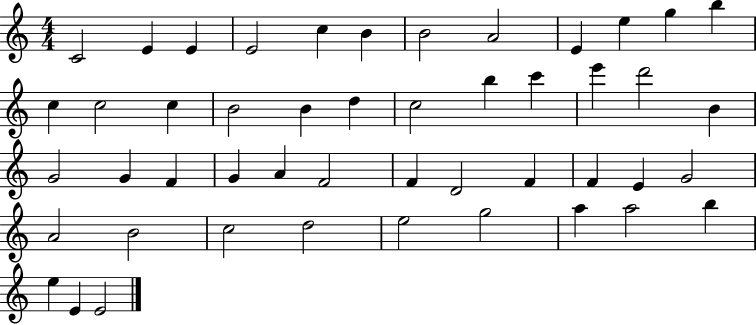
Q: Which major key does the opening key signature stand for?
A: C major